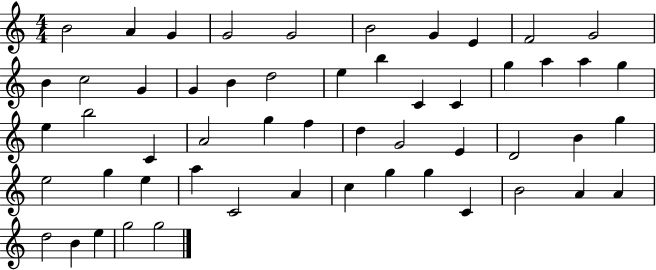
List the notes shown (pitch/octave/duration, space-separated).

B4/h A4/q G4/q G4/h G4/h B4/h G4/q E4/q F4/h G4/h B4/q C5/h G4/q G4/q B4/q D5/h E5/q B5/q C4/q C4/q G5/q A5/q A5/q G5/q E5/q B5/h C4/q A4/h G5/q F5/q D5/q G4/h E4/q D4/h B4/q G5/q E5/h G5/q E5/q A5/q C4/h A4/q C5/q G5/q G5/q C4/q B4/h A4/q A4/q D5/h B4/q E5/q G5/h G5/h